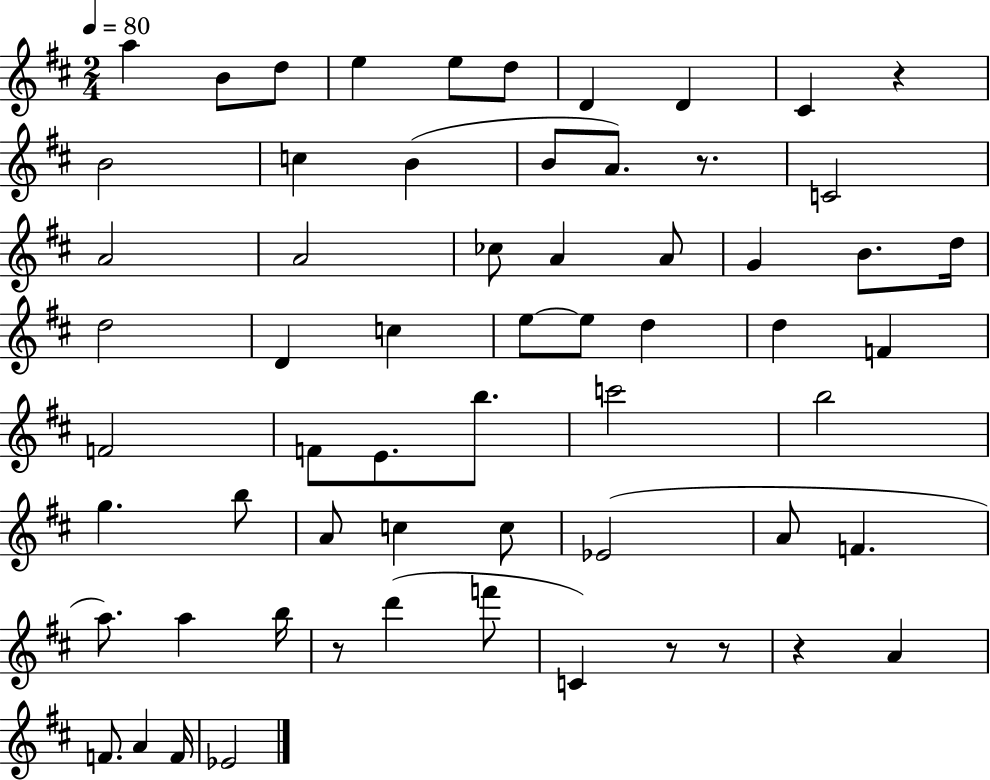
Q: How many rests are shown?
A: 6